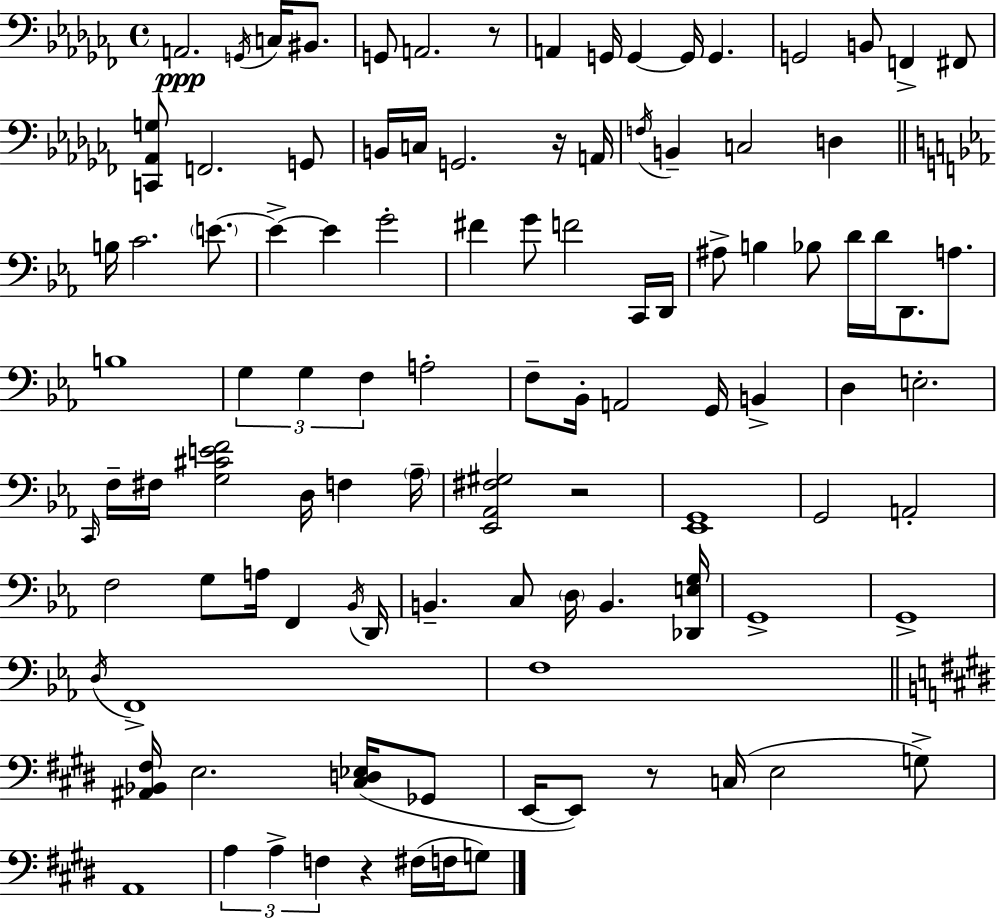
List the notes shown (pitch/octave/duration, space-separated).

A2/h. {G2/s} C3/s B#2/e. G2/e A2/h. R/e A2/q G2/s G2/q G2/s G2/q. G2/h B2/e F2/q F#2/e [C2,Ab2,G3]/e F2/h. G2/e B2/s C3/s G2/h. R/s A2/s {F3/s} B2/q C3/h D3/q B3/s C4/h. E4/e. E4/q E4/q G4/h F#4/q G4/e F4/h C2/s D2/s A#3/e B3/q Bb3/e D4/s D4/s D2/e. A3/e. B3/w 3(G3/q G3/q F3/q) A3/h F3/e Bb2/s A2/h G2/s B2/q D3/q E3/h. {C2/s} F3/s F#3/s [G3,C#4,E4,F4]/h D3/s F3/q Ab3/s [Eb2,Ab2,F#3,G#3]/h R/h [Eb2,G2]/w G2/h A2/h F3/h G3/e A3/s F2/q {Bb2/s} D2/s B2/q. C3/e D3/s B2/q. [Db2,E3,G3]/s G2/w G2/w {D3/s} F2/w F3/w [A#2,Bb2,F#3]/s E3/h. [C#3,D3,Eb3]/s Gb2/e E2/s E2/e R/e C3/s E3/h G3/e A2/w 3(A3/q A3/q F3/q) R/q F#3/s F3/s G3/e